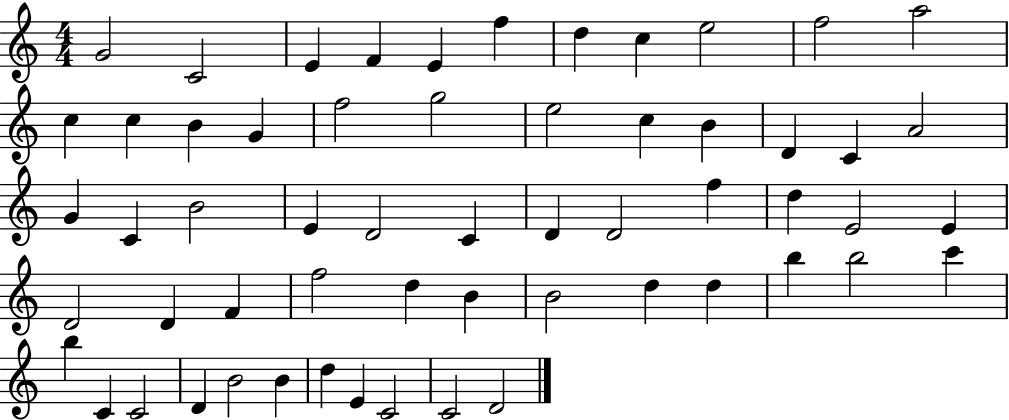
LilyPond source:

{
  \clef treble
  \numericTimeSignature
  \time 4/4
  \key c \major
  g'2 c'2 | e'4 f'4 e'4 f''4 | d''4 c''4 e''2 | f''2 a''2 | \break c''4 c''4 b'4 g'4 | f''2 g''2 | e''2 c''4 b'4 | d'4 c'4 a'2 | \break g'4 c'4 b'2 | e'4 d'2 c'4 | d'4 d'2 f''4 | d''4 e'2 e'4 | \break d'2 d'4 f'4 | f''2 d''4 b'4 | b'2 d''4 d''4 | b''4 b''2 c'''4 | \break b''4 c'4 c'2 | d'4 b'2 b'4 | d''4 e'4 c'2 | c'2 d'2 | \break \bar "|."
}